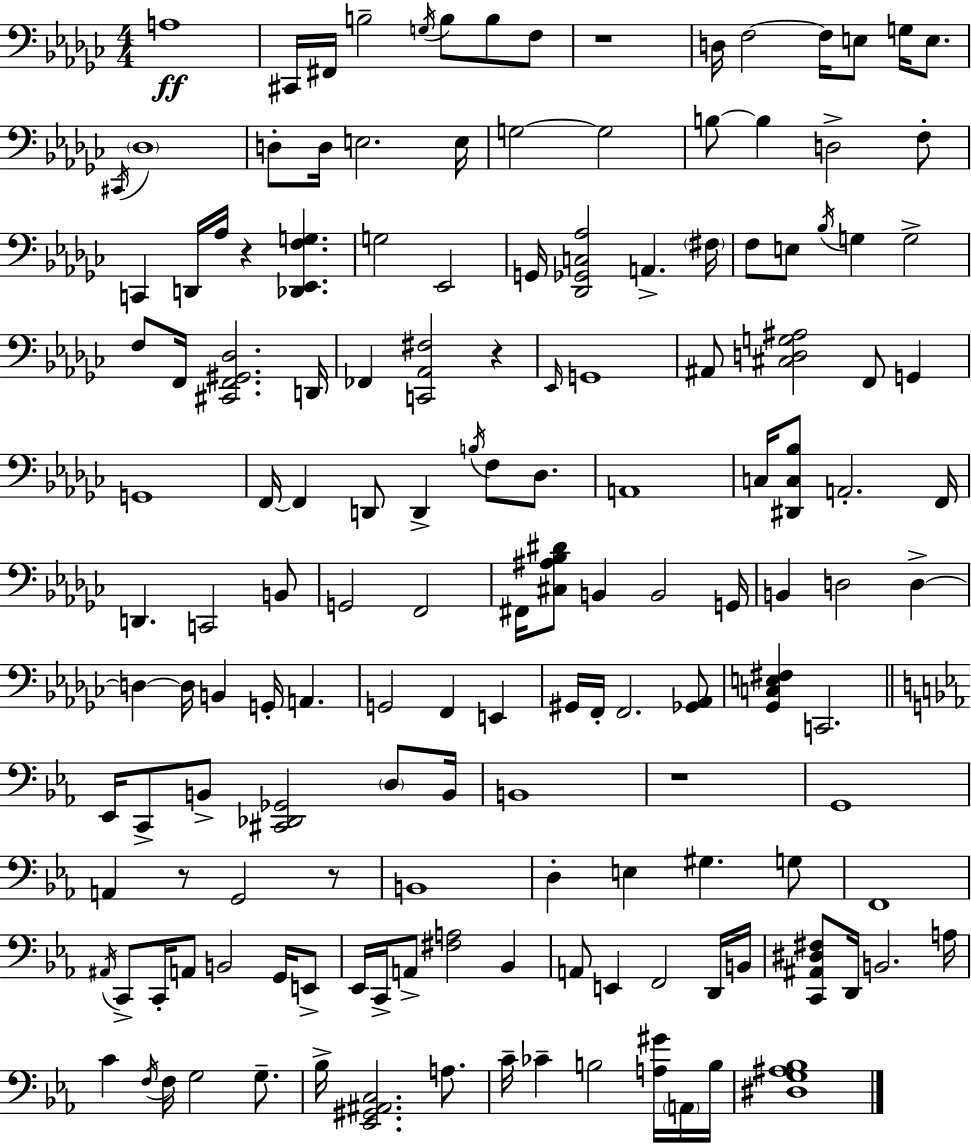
A3/w C#2/s F#2/s B3/h {G3/s} B3/e B3/e F3/e R/w D3/s F3/h F3/s E3/e G3/s E3/e. {C#2/s} Db3/w D3/e D3/s E3/h. E3/s G3/h G3/h B3/e B3/q D3/h F3/e C2/q D2/s Ab3/s R/q [Db2,Eb2,F3,G3]/q. G3/h Eb2/h G2/s [Db2,Gb2,C3,Ab3]/h A2/q. F#3/s F3/e E3/e {Bb3/s} G3/q G3/h F3/e F2/s [C#2,F2,G#2,Db3]/h. D2/s Fb2/q [C2,Ab2,F#3]/h R/q {Eb2/s} G2/w A#2/e [C#3,D3,G3,A#3]/h F2/e G2/q G2/w F2/s F2/q D2/e D2/q {B3/s} F3/e Db3/e. A2/w C3/s [D#2,C3,Bb3]/e A2/h. F2/s D2/q. C2/h B2/e G2/h F2/h F#2/s [C#3,A#3,Bb3,D#4]/e B2/q B2/h G2/s B2/q D3/h D3/q D3/q D3/s B2/q G2/s A2/q. G2/h F2/q E2/q G#2/s F2/s F2/h. [Gb2,Ab2]/e [Gb2,C3,E3,F#3]/q C2/h. Eb2/s C2/e B2/e [C#2,Db2,Gb2]/h D3/e B2/s B2/w R/w G2/w A2/q R/e G2/h R/e B2/w D3/q E3/q G#3/q. G3/e F2/w {A#2/s} C2/e C2/s A2/e B2/h G2/s E2/e Eb2/s C2/s A2/e [F#3,A3]/h Bb2/q A2/e E2/q F2/h D2/s B2/s [C2,A#2,D#3,F#3]/e D2/s B2/h. A3/s C4/q {F3/s} F3/s G3/h G3/e. Bb3/s [Eb2,G#2,A#2,C3]/h. A3/e. C4/s Cb4/q B3/h [A3,G#4]/s A2/s B3/s [D#3,G3,A#3,Bb3]/w